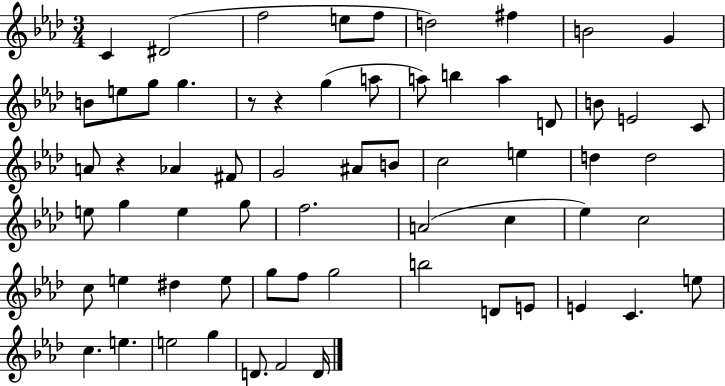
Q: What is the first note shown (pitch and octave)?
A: C4